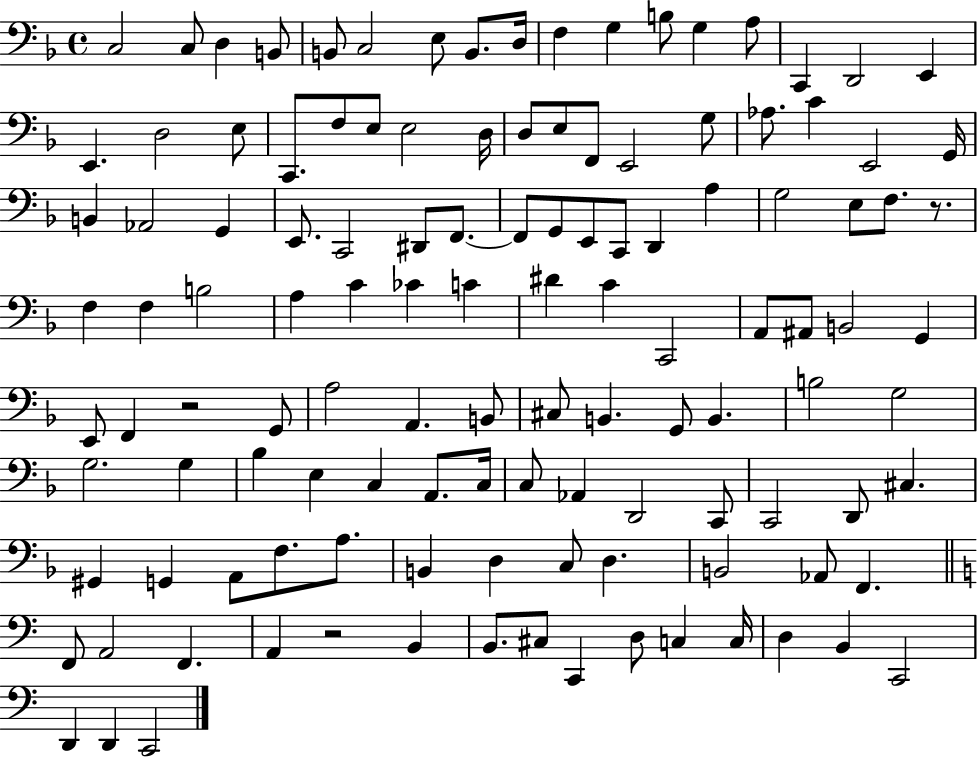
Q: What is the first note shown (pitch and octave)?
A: C3